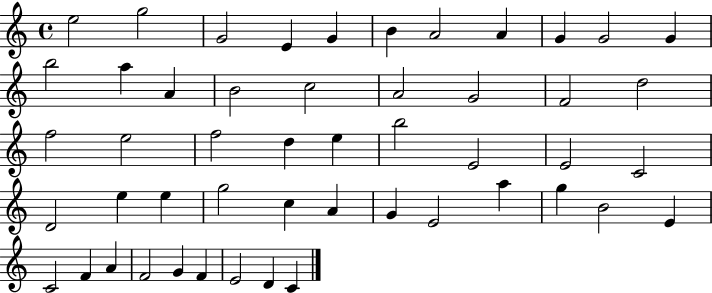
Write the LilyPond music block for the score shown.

{
  \clef treble
  \time 4/4
  \defaultTimeSignature
  \key c \major
  e''2 g''2 | g'2 e'4 g'4 | b'4 a'2 a'4 | g'4 g'2 g'4 | \break b''2 a''4 a'4 | b'2 c''2 | a'2 g'2 | f'2 d''2 | \break f''2 e''2 | f''2 d''4 e''4 | b''2 e'2 | e'2 c'2 | \break d'2 e''4 e''4 | g''2 c''4 a'4 | g'4 e'2 a''4 | g''4 b'2 e'4 | \break c'2 f'4 a'4 | f'2 g'4 f'4 | e'2 d'4 c'4 | \bar "|."
}